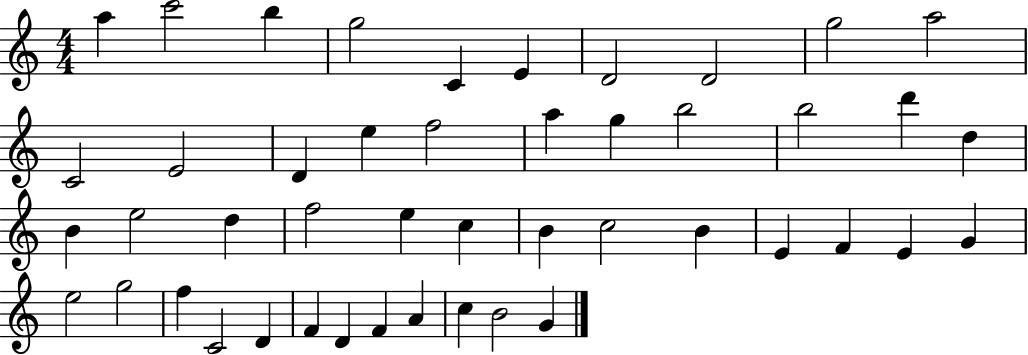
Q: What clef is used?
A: treble